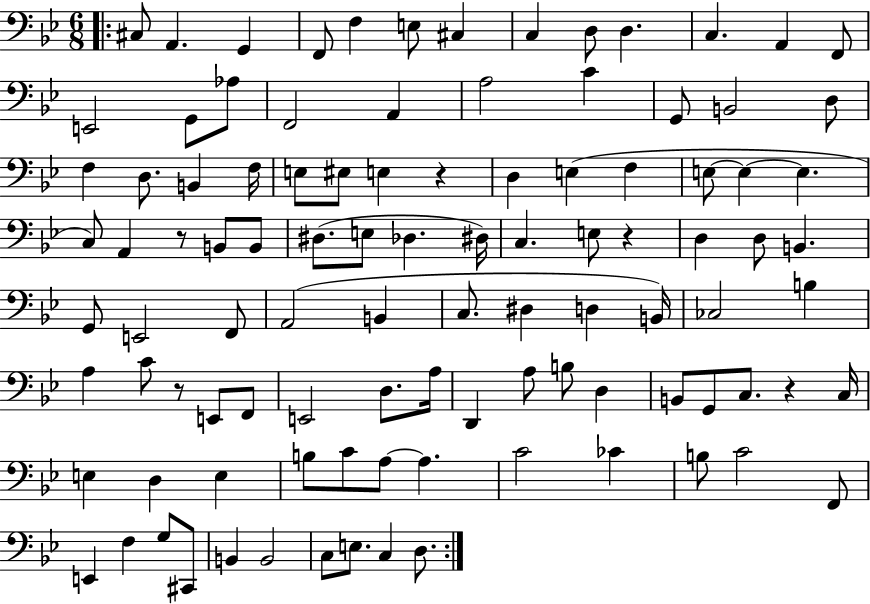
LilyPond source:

{
  \clef bass
  \numericTimeSignature
  \time 6/8
  \key bes \major
  \repeat volta 2 { \bar ".|:" cis8 a,4. g,4 | f,8 f4 e8 cis4 | c4 d8 d4. | c4. a,4 f,8 | \break e,2 g,8 aes8 | f,2 a,4 | a2 c'4 | g,8 b,2 d8 | \break f4 d8. b,4 f16 | e8 eis8 e4 r4 | d4 e4( f4 | e8~ e4~ e4. | \break c8) a,4 r8 b,8 b,8 | dis8.( e8 des4. dis16) | c4. e8 r4 | d4 d8 b,4. | \break g,8 e,2 f,8 | a,2( b,4 | c8. dis4 d4 b,16) | ces2 b4 | \break a4 c'8 r8 e,8 f,8 | e,2 d8. a16 | d,4 a8 b8 d4 | b,8 g,8 c8. r4 c16 | \break e4 d4 e4 | b8 c'8 a8~ a4. | c'2 ces'4 | b8 c'2 f,8 | \break e,4 f4 g8 cis,8 | b,4 b,2 | c8 e8. c4 d8. | }
}